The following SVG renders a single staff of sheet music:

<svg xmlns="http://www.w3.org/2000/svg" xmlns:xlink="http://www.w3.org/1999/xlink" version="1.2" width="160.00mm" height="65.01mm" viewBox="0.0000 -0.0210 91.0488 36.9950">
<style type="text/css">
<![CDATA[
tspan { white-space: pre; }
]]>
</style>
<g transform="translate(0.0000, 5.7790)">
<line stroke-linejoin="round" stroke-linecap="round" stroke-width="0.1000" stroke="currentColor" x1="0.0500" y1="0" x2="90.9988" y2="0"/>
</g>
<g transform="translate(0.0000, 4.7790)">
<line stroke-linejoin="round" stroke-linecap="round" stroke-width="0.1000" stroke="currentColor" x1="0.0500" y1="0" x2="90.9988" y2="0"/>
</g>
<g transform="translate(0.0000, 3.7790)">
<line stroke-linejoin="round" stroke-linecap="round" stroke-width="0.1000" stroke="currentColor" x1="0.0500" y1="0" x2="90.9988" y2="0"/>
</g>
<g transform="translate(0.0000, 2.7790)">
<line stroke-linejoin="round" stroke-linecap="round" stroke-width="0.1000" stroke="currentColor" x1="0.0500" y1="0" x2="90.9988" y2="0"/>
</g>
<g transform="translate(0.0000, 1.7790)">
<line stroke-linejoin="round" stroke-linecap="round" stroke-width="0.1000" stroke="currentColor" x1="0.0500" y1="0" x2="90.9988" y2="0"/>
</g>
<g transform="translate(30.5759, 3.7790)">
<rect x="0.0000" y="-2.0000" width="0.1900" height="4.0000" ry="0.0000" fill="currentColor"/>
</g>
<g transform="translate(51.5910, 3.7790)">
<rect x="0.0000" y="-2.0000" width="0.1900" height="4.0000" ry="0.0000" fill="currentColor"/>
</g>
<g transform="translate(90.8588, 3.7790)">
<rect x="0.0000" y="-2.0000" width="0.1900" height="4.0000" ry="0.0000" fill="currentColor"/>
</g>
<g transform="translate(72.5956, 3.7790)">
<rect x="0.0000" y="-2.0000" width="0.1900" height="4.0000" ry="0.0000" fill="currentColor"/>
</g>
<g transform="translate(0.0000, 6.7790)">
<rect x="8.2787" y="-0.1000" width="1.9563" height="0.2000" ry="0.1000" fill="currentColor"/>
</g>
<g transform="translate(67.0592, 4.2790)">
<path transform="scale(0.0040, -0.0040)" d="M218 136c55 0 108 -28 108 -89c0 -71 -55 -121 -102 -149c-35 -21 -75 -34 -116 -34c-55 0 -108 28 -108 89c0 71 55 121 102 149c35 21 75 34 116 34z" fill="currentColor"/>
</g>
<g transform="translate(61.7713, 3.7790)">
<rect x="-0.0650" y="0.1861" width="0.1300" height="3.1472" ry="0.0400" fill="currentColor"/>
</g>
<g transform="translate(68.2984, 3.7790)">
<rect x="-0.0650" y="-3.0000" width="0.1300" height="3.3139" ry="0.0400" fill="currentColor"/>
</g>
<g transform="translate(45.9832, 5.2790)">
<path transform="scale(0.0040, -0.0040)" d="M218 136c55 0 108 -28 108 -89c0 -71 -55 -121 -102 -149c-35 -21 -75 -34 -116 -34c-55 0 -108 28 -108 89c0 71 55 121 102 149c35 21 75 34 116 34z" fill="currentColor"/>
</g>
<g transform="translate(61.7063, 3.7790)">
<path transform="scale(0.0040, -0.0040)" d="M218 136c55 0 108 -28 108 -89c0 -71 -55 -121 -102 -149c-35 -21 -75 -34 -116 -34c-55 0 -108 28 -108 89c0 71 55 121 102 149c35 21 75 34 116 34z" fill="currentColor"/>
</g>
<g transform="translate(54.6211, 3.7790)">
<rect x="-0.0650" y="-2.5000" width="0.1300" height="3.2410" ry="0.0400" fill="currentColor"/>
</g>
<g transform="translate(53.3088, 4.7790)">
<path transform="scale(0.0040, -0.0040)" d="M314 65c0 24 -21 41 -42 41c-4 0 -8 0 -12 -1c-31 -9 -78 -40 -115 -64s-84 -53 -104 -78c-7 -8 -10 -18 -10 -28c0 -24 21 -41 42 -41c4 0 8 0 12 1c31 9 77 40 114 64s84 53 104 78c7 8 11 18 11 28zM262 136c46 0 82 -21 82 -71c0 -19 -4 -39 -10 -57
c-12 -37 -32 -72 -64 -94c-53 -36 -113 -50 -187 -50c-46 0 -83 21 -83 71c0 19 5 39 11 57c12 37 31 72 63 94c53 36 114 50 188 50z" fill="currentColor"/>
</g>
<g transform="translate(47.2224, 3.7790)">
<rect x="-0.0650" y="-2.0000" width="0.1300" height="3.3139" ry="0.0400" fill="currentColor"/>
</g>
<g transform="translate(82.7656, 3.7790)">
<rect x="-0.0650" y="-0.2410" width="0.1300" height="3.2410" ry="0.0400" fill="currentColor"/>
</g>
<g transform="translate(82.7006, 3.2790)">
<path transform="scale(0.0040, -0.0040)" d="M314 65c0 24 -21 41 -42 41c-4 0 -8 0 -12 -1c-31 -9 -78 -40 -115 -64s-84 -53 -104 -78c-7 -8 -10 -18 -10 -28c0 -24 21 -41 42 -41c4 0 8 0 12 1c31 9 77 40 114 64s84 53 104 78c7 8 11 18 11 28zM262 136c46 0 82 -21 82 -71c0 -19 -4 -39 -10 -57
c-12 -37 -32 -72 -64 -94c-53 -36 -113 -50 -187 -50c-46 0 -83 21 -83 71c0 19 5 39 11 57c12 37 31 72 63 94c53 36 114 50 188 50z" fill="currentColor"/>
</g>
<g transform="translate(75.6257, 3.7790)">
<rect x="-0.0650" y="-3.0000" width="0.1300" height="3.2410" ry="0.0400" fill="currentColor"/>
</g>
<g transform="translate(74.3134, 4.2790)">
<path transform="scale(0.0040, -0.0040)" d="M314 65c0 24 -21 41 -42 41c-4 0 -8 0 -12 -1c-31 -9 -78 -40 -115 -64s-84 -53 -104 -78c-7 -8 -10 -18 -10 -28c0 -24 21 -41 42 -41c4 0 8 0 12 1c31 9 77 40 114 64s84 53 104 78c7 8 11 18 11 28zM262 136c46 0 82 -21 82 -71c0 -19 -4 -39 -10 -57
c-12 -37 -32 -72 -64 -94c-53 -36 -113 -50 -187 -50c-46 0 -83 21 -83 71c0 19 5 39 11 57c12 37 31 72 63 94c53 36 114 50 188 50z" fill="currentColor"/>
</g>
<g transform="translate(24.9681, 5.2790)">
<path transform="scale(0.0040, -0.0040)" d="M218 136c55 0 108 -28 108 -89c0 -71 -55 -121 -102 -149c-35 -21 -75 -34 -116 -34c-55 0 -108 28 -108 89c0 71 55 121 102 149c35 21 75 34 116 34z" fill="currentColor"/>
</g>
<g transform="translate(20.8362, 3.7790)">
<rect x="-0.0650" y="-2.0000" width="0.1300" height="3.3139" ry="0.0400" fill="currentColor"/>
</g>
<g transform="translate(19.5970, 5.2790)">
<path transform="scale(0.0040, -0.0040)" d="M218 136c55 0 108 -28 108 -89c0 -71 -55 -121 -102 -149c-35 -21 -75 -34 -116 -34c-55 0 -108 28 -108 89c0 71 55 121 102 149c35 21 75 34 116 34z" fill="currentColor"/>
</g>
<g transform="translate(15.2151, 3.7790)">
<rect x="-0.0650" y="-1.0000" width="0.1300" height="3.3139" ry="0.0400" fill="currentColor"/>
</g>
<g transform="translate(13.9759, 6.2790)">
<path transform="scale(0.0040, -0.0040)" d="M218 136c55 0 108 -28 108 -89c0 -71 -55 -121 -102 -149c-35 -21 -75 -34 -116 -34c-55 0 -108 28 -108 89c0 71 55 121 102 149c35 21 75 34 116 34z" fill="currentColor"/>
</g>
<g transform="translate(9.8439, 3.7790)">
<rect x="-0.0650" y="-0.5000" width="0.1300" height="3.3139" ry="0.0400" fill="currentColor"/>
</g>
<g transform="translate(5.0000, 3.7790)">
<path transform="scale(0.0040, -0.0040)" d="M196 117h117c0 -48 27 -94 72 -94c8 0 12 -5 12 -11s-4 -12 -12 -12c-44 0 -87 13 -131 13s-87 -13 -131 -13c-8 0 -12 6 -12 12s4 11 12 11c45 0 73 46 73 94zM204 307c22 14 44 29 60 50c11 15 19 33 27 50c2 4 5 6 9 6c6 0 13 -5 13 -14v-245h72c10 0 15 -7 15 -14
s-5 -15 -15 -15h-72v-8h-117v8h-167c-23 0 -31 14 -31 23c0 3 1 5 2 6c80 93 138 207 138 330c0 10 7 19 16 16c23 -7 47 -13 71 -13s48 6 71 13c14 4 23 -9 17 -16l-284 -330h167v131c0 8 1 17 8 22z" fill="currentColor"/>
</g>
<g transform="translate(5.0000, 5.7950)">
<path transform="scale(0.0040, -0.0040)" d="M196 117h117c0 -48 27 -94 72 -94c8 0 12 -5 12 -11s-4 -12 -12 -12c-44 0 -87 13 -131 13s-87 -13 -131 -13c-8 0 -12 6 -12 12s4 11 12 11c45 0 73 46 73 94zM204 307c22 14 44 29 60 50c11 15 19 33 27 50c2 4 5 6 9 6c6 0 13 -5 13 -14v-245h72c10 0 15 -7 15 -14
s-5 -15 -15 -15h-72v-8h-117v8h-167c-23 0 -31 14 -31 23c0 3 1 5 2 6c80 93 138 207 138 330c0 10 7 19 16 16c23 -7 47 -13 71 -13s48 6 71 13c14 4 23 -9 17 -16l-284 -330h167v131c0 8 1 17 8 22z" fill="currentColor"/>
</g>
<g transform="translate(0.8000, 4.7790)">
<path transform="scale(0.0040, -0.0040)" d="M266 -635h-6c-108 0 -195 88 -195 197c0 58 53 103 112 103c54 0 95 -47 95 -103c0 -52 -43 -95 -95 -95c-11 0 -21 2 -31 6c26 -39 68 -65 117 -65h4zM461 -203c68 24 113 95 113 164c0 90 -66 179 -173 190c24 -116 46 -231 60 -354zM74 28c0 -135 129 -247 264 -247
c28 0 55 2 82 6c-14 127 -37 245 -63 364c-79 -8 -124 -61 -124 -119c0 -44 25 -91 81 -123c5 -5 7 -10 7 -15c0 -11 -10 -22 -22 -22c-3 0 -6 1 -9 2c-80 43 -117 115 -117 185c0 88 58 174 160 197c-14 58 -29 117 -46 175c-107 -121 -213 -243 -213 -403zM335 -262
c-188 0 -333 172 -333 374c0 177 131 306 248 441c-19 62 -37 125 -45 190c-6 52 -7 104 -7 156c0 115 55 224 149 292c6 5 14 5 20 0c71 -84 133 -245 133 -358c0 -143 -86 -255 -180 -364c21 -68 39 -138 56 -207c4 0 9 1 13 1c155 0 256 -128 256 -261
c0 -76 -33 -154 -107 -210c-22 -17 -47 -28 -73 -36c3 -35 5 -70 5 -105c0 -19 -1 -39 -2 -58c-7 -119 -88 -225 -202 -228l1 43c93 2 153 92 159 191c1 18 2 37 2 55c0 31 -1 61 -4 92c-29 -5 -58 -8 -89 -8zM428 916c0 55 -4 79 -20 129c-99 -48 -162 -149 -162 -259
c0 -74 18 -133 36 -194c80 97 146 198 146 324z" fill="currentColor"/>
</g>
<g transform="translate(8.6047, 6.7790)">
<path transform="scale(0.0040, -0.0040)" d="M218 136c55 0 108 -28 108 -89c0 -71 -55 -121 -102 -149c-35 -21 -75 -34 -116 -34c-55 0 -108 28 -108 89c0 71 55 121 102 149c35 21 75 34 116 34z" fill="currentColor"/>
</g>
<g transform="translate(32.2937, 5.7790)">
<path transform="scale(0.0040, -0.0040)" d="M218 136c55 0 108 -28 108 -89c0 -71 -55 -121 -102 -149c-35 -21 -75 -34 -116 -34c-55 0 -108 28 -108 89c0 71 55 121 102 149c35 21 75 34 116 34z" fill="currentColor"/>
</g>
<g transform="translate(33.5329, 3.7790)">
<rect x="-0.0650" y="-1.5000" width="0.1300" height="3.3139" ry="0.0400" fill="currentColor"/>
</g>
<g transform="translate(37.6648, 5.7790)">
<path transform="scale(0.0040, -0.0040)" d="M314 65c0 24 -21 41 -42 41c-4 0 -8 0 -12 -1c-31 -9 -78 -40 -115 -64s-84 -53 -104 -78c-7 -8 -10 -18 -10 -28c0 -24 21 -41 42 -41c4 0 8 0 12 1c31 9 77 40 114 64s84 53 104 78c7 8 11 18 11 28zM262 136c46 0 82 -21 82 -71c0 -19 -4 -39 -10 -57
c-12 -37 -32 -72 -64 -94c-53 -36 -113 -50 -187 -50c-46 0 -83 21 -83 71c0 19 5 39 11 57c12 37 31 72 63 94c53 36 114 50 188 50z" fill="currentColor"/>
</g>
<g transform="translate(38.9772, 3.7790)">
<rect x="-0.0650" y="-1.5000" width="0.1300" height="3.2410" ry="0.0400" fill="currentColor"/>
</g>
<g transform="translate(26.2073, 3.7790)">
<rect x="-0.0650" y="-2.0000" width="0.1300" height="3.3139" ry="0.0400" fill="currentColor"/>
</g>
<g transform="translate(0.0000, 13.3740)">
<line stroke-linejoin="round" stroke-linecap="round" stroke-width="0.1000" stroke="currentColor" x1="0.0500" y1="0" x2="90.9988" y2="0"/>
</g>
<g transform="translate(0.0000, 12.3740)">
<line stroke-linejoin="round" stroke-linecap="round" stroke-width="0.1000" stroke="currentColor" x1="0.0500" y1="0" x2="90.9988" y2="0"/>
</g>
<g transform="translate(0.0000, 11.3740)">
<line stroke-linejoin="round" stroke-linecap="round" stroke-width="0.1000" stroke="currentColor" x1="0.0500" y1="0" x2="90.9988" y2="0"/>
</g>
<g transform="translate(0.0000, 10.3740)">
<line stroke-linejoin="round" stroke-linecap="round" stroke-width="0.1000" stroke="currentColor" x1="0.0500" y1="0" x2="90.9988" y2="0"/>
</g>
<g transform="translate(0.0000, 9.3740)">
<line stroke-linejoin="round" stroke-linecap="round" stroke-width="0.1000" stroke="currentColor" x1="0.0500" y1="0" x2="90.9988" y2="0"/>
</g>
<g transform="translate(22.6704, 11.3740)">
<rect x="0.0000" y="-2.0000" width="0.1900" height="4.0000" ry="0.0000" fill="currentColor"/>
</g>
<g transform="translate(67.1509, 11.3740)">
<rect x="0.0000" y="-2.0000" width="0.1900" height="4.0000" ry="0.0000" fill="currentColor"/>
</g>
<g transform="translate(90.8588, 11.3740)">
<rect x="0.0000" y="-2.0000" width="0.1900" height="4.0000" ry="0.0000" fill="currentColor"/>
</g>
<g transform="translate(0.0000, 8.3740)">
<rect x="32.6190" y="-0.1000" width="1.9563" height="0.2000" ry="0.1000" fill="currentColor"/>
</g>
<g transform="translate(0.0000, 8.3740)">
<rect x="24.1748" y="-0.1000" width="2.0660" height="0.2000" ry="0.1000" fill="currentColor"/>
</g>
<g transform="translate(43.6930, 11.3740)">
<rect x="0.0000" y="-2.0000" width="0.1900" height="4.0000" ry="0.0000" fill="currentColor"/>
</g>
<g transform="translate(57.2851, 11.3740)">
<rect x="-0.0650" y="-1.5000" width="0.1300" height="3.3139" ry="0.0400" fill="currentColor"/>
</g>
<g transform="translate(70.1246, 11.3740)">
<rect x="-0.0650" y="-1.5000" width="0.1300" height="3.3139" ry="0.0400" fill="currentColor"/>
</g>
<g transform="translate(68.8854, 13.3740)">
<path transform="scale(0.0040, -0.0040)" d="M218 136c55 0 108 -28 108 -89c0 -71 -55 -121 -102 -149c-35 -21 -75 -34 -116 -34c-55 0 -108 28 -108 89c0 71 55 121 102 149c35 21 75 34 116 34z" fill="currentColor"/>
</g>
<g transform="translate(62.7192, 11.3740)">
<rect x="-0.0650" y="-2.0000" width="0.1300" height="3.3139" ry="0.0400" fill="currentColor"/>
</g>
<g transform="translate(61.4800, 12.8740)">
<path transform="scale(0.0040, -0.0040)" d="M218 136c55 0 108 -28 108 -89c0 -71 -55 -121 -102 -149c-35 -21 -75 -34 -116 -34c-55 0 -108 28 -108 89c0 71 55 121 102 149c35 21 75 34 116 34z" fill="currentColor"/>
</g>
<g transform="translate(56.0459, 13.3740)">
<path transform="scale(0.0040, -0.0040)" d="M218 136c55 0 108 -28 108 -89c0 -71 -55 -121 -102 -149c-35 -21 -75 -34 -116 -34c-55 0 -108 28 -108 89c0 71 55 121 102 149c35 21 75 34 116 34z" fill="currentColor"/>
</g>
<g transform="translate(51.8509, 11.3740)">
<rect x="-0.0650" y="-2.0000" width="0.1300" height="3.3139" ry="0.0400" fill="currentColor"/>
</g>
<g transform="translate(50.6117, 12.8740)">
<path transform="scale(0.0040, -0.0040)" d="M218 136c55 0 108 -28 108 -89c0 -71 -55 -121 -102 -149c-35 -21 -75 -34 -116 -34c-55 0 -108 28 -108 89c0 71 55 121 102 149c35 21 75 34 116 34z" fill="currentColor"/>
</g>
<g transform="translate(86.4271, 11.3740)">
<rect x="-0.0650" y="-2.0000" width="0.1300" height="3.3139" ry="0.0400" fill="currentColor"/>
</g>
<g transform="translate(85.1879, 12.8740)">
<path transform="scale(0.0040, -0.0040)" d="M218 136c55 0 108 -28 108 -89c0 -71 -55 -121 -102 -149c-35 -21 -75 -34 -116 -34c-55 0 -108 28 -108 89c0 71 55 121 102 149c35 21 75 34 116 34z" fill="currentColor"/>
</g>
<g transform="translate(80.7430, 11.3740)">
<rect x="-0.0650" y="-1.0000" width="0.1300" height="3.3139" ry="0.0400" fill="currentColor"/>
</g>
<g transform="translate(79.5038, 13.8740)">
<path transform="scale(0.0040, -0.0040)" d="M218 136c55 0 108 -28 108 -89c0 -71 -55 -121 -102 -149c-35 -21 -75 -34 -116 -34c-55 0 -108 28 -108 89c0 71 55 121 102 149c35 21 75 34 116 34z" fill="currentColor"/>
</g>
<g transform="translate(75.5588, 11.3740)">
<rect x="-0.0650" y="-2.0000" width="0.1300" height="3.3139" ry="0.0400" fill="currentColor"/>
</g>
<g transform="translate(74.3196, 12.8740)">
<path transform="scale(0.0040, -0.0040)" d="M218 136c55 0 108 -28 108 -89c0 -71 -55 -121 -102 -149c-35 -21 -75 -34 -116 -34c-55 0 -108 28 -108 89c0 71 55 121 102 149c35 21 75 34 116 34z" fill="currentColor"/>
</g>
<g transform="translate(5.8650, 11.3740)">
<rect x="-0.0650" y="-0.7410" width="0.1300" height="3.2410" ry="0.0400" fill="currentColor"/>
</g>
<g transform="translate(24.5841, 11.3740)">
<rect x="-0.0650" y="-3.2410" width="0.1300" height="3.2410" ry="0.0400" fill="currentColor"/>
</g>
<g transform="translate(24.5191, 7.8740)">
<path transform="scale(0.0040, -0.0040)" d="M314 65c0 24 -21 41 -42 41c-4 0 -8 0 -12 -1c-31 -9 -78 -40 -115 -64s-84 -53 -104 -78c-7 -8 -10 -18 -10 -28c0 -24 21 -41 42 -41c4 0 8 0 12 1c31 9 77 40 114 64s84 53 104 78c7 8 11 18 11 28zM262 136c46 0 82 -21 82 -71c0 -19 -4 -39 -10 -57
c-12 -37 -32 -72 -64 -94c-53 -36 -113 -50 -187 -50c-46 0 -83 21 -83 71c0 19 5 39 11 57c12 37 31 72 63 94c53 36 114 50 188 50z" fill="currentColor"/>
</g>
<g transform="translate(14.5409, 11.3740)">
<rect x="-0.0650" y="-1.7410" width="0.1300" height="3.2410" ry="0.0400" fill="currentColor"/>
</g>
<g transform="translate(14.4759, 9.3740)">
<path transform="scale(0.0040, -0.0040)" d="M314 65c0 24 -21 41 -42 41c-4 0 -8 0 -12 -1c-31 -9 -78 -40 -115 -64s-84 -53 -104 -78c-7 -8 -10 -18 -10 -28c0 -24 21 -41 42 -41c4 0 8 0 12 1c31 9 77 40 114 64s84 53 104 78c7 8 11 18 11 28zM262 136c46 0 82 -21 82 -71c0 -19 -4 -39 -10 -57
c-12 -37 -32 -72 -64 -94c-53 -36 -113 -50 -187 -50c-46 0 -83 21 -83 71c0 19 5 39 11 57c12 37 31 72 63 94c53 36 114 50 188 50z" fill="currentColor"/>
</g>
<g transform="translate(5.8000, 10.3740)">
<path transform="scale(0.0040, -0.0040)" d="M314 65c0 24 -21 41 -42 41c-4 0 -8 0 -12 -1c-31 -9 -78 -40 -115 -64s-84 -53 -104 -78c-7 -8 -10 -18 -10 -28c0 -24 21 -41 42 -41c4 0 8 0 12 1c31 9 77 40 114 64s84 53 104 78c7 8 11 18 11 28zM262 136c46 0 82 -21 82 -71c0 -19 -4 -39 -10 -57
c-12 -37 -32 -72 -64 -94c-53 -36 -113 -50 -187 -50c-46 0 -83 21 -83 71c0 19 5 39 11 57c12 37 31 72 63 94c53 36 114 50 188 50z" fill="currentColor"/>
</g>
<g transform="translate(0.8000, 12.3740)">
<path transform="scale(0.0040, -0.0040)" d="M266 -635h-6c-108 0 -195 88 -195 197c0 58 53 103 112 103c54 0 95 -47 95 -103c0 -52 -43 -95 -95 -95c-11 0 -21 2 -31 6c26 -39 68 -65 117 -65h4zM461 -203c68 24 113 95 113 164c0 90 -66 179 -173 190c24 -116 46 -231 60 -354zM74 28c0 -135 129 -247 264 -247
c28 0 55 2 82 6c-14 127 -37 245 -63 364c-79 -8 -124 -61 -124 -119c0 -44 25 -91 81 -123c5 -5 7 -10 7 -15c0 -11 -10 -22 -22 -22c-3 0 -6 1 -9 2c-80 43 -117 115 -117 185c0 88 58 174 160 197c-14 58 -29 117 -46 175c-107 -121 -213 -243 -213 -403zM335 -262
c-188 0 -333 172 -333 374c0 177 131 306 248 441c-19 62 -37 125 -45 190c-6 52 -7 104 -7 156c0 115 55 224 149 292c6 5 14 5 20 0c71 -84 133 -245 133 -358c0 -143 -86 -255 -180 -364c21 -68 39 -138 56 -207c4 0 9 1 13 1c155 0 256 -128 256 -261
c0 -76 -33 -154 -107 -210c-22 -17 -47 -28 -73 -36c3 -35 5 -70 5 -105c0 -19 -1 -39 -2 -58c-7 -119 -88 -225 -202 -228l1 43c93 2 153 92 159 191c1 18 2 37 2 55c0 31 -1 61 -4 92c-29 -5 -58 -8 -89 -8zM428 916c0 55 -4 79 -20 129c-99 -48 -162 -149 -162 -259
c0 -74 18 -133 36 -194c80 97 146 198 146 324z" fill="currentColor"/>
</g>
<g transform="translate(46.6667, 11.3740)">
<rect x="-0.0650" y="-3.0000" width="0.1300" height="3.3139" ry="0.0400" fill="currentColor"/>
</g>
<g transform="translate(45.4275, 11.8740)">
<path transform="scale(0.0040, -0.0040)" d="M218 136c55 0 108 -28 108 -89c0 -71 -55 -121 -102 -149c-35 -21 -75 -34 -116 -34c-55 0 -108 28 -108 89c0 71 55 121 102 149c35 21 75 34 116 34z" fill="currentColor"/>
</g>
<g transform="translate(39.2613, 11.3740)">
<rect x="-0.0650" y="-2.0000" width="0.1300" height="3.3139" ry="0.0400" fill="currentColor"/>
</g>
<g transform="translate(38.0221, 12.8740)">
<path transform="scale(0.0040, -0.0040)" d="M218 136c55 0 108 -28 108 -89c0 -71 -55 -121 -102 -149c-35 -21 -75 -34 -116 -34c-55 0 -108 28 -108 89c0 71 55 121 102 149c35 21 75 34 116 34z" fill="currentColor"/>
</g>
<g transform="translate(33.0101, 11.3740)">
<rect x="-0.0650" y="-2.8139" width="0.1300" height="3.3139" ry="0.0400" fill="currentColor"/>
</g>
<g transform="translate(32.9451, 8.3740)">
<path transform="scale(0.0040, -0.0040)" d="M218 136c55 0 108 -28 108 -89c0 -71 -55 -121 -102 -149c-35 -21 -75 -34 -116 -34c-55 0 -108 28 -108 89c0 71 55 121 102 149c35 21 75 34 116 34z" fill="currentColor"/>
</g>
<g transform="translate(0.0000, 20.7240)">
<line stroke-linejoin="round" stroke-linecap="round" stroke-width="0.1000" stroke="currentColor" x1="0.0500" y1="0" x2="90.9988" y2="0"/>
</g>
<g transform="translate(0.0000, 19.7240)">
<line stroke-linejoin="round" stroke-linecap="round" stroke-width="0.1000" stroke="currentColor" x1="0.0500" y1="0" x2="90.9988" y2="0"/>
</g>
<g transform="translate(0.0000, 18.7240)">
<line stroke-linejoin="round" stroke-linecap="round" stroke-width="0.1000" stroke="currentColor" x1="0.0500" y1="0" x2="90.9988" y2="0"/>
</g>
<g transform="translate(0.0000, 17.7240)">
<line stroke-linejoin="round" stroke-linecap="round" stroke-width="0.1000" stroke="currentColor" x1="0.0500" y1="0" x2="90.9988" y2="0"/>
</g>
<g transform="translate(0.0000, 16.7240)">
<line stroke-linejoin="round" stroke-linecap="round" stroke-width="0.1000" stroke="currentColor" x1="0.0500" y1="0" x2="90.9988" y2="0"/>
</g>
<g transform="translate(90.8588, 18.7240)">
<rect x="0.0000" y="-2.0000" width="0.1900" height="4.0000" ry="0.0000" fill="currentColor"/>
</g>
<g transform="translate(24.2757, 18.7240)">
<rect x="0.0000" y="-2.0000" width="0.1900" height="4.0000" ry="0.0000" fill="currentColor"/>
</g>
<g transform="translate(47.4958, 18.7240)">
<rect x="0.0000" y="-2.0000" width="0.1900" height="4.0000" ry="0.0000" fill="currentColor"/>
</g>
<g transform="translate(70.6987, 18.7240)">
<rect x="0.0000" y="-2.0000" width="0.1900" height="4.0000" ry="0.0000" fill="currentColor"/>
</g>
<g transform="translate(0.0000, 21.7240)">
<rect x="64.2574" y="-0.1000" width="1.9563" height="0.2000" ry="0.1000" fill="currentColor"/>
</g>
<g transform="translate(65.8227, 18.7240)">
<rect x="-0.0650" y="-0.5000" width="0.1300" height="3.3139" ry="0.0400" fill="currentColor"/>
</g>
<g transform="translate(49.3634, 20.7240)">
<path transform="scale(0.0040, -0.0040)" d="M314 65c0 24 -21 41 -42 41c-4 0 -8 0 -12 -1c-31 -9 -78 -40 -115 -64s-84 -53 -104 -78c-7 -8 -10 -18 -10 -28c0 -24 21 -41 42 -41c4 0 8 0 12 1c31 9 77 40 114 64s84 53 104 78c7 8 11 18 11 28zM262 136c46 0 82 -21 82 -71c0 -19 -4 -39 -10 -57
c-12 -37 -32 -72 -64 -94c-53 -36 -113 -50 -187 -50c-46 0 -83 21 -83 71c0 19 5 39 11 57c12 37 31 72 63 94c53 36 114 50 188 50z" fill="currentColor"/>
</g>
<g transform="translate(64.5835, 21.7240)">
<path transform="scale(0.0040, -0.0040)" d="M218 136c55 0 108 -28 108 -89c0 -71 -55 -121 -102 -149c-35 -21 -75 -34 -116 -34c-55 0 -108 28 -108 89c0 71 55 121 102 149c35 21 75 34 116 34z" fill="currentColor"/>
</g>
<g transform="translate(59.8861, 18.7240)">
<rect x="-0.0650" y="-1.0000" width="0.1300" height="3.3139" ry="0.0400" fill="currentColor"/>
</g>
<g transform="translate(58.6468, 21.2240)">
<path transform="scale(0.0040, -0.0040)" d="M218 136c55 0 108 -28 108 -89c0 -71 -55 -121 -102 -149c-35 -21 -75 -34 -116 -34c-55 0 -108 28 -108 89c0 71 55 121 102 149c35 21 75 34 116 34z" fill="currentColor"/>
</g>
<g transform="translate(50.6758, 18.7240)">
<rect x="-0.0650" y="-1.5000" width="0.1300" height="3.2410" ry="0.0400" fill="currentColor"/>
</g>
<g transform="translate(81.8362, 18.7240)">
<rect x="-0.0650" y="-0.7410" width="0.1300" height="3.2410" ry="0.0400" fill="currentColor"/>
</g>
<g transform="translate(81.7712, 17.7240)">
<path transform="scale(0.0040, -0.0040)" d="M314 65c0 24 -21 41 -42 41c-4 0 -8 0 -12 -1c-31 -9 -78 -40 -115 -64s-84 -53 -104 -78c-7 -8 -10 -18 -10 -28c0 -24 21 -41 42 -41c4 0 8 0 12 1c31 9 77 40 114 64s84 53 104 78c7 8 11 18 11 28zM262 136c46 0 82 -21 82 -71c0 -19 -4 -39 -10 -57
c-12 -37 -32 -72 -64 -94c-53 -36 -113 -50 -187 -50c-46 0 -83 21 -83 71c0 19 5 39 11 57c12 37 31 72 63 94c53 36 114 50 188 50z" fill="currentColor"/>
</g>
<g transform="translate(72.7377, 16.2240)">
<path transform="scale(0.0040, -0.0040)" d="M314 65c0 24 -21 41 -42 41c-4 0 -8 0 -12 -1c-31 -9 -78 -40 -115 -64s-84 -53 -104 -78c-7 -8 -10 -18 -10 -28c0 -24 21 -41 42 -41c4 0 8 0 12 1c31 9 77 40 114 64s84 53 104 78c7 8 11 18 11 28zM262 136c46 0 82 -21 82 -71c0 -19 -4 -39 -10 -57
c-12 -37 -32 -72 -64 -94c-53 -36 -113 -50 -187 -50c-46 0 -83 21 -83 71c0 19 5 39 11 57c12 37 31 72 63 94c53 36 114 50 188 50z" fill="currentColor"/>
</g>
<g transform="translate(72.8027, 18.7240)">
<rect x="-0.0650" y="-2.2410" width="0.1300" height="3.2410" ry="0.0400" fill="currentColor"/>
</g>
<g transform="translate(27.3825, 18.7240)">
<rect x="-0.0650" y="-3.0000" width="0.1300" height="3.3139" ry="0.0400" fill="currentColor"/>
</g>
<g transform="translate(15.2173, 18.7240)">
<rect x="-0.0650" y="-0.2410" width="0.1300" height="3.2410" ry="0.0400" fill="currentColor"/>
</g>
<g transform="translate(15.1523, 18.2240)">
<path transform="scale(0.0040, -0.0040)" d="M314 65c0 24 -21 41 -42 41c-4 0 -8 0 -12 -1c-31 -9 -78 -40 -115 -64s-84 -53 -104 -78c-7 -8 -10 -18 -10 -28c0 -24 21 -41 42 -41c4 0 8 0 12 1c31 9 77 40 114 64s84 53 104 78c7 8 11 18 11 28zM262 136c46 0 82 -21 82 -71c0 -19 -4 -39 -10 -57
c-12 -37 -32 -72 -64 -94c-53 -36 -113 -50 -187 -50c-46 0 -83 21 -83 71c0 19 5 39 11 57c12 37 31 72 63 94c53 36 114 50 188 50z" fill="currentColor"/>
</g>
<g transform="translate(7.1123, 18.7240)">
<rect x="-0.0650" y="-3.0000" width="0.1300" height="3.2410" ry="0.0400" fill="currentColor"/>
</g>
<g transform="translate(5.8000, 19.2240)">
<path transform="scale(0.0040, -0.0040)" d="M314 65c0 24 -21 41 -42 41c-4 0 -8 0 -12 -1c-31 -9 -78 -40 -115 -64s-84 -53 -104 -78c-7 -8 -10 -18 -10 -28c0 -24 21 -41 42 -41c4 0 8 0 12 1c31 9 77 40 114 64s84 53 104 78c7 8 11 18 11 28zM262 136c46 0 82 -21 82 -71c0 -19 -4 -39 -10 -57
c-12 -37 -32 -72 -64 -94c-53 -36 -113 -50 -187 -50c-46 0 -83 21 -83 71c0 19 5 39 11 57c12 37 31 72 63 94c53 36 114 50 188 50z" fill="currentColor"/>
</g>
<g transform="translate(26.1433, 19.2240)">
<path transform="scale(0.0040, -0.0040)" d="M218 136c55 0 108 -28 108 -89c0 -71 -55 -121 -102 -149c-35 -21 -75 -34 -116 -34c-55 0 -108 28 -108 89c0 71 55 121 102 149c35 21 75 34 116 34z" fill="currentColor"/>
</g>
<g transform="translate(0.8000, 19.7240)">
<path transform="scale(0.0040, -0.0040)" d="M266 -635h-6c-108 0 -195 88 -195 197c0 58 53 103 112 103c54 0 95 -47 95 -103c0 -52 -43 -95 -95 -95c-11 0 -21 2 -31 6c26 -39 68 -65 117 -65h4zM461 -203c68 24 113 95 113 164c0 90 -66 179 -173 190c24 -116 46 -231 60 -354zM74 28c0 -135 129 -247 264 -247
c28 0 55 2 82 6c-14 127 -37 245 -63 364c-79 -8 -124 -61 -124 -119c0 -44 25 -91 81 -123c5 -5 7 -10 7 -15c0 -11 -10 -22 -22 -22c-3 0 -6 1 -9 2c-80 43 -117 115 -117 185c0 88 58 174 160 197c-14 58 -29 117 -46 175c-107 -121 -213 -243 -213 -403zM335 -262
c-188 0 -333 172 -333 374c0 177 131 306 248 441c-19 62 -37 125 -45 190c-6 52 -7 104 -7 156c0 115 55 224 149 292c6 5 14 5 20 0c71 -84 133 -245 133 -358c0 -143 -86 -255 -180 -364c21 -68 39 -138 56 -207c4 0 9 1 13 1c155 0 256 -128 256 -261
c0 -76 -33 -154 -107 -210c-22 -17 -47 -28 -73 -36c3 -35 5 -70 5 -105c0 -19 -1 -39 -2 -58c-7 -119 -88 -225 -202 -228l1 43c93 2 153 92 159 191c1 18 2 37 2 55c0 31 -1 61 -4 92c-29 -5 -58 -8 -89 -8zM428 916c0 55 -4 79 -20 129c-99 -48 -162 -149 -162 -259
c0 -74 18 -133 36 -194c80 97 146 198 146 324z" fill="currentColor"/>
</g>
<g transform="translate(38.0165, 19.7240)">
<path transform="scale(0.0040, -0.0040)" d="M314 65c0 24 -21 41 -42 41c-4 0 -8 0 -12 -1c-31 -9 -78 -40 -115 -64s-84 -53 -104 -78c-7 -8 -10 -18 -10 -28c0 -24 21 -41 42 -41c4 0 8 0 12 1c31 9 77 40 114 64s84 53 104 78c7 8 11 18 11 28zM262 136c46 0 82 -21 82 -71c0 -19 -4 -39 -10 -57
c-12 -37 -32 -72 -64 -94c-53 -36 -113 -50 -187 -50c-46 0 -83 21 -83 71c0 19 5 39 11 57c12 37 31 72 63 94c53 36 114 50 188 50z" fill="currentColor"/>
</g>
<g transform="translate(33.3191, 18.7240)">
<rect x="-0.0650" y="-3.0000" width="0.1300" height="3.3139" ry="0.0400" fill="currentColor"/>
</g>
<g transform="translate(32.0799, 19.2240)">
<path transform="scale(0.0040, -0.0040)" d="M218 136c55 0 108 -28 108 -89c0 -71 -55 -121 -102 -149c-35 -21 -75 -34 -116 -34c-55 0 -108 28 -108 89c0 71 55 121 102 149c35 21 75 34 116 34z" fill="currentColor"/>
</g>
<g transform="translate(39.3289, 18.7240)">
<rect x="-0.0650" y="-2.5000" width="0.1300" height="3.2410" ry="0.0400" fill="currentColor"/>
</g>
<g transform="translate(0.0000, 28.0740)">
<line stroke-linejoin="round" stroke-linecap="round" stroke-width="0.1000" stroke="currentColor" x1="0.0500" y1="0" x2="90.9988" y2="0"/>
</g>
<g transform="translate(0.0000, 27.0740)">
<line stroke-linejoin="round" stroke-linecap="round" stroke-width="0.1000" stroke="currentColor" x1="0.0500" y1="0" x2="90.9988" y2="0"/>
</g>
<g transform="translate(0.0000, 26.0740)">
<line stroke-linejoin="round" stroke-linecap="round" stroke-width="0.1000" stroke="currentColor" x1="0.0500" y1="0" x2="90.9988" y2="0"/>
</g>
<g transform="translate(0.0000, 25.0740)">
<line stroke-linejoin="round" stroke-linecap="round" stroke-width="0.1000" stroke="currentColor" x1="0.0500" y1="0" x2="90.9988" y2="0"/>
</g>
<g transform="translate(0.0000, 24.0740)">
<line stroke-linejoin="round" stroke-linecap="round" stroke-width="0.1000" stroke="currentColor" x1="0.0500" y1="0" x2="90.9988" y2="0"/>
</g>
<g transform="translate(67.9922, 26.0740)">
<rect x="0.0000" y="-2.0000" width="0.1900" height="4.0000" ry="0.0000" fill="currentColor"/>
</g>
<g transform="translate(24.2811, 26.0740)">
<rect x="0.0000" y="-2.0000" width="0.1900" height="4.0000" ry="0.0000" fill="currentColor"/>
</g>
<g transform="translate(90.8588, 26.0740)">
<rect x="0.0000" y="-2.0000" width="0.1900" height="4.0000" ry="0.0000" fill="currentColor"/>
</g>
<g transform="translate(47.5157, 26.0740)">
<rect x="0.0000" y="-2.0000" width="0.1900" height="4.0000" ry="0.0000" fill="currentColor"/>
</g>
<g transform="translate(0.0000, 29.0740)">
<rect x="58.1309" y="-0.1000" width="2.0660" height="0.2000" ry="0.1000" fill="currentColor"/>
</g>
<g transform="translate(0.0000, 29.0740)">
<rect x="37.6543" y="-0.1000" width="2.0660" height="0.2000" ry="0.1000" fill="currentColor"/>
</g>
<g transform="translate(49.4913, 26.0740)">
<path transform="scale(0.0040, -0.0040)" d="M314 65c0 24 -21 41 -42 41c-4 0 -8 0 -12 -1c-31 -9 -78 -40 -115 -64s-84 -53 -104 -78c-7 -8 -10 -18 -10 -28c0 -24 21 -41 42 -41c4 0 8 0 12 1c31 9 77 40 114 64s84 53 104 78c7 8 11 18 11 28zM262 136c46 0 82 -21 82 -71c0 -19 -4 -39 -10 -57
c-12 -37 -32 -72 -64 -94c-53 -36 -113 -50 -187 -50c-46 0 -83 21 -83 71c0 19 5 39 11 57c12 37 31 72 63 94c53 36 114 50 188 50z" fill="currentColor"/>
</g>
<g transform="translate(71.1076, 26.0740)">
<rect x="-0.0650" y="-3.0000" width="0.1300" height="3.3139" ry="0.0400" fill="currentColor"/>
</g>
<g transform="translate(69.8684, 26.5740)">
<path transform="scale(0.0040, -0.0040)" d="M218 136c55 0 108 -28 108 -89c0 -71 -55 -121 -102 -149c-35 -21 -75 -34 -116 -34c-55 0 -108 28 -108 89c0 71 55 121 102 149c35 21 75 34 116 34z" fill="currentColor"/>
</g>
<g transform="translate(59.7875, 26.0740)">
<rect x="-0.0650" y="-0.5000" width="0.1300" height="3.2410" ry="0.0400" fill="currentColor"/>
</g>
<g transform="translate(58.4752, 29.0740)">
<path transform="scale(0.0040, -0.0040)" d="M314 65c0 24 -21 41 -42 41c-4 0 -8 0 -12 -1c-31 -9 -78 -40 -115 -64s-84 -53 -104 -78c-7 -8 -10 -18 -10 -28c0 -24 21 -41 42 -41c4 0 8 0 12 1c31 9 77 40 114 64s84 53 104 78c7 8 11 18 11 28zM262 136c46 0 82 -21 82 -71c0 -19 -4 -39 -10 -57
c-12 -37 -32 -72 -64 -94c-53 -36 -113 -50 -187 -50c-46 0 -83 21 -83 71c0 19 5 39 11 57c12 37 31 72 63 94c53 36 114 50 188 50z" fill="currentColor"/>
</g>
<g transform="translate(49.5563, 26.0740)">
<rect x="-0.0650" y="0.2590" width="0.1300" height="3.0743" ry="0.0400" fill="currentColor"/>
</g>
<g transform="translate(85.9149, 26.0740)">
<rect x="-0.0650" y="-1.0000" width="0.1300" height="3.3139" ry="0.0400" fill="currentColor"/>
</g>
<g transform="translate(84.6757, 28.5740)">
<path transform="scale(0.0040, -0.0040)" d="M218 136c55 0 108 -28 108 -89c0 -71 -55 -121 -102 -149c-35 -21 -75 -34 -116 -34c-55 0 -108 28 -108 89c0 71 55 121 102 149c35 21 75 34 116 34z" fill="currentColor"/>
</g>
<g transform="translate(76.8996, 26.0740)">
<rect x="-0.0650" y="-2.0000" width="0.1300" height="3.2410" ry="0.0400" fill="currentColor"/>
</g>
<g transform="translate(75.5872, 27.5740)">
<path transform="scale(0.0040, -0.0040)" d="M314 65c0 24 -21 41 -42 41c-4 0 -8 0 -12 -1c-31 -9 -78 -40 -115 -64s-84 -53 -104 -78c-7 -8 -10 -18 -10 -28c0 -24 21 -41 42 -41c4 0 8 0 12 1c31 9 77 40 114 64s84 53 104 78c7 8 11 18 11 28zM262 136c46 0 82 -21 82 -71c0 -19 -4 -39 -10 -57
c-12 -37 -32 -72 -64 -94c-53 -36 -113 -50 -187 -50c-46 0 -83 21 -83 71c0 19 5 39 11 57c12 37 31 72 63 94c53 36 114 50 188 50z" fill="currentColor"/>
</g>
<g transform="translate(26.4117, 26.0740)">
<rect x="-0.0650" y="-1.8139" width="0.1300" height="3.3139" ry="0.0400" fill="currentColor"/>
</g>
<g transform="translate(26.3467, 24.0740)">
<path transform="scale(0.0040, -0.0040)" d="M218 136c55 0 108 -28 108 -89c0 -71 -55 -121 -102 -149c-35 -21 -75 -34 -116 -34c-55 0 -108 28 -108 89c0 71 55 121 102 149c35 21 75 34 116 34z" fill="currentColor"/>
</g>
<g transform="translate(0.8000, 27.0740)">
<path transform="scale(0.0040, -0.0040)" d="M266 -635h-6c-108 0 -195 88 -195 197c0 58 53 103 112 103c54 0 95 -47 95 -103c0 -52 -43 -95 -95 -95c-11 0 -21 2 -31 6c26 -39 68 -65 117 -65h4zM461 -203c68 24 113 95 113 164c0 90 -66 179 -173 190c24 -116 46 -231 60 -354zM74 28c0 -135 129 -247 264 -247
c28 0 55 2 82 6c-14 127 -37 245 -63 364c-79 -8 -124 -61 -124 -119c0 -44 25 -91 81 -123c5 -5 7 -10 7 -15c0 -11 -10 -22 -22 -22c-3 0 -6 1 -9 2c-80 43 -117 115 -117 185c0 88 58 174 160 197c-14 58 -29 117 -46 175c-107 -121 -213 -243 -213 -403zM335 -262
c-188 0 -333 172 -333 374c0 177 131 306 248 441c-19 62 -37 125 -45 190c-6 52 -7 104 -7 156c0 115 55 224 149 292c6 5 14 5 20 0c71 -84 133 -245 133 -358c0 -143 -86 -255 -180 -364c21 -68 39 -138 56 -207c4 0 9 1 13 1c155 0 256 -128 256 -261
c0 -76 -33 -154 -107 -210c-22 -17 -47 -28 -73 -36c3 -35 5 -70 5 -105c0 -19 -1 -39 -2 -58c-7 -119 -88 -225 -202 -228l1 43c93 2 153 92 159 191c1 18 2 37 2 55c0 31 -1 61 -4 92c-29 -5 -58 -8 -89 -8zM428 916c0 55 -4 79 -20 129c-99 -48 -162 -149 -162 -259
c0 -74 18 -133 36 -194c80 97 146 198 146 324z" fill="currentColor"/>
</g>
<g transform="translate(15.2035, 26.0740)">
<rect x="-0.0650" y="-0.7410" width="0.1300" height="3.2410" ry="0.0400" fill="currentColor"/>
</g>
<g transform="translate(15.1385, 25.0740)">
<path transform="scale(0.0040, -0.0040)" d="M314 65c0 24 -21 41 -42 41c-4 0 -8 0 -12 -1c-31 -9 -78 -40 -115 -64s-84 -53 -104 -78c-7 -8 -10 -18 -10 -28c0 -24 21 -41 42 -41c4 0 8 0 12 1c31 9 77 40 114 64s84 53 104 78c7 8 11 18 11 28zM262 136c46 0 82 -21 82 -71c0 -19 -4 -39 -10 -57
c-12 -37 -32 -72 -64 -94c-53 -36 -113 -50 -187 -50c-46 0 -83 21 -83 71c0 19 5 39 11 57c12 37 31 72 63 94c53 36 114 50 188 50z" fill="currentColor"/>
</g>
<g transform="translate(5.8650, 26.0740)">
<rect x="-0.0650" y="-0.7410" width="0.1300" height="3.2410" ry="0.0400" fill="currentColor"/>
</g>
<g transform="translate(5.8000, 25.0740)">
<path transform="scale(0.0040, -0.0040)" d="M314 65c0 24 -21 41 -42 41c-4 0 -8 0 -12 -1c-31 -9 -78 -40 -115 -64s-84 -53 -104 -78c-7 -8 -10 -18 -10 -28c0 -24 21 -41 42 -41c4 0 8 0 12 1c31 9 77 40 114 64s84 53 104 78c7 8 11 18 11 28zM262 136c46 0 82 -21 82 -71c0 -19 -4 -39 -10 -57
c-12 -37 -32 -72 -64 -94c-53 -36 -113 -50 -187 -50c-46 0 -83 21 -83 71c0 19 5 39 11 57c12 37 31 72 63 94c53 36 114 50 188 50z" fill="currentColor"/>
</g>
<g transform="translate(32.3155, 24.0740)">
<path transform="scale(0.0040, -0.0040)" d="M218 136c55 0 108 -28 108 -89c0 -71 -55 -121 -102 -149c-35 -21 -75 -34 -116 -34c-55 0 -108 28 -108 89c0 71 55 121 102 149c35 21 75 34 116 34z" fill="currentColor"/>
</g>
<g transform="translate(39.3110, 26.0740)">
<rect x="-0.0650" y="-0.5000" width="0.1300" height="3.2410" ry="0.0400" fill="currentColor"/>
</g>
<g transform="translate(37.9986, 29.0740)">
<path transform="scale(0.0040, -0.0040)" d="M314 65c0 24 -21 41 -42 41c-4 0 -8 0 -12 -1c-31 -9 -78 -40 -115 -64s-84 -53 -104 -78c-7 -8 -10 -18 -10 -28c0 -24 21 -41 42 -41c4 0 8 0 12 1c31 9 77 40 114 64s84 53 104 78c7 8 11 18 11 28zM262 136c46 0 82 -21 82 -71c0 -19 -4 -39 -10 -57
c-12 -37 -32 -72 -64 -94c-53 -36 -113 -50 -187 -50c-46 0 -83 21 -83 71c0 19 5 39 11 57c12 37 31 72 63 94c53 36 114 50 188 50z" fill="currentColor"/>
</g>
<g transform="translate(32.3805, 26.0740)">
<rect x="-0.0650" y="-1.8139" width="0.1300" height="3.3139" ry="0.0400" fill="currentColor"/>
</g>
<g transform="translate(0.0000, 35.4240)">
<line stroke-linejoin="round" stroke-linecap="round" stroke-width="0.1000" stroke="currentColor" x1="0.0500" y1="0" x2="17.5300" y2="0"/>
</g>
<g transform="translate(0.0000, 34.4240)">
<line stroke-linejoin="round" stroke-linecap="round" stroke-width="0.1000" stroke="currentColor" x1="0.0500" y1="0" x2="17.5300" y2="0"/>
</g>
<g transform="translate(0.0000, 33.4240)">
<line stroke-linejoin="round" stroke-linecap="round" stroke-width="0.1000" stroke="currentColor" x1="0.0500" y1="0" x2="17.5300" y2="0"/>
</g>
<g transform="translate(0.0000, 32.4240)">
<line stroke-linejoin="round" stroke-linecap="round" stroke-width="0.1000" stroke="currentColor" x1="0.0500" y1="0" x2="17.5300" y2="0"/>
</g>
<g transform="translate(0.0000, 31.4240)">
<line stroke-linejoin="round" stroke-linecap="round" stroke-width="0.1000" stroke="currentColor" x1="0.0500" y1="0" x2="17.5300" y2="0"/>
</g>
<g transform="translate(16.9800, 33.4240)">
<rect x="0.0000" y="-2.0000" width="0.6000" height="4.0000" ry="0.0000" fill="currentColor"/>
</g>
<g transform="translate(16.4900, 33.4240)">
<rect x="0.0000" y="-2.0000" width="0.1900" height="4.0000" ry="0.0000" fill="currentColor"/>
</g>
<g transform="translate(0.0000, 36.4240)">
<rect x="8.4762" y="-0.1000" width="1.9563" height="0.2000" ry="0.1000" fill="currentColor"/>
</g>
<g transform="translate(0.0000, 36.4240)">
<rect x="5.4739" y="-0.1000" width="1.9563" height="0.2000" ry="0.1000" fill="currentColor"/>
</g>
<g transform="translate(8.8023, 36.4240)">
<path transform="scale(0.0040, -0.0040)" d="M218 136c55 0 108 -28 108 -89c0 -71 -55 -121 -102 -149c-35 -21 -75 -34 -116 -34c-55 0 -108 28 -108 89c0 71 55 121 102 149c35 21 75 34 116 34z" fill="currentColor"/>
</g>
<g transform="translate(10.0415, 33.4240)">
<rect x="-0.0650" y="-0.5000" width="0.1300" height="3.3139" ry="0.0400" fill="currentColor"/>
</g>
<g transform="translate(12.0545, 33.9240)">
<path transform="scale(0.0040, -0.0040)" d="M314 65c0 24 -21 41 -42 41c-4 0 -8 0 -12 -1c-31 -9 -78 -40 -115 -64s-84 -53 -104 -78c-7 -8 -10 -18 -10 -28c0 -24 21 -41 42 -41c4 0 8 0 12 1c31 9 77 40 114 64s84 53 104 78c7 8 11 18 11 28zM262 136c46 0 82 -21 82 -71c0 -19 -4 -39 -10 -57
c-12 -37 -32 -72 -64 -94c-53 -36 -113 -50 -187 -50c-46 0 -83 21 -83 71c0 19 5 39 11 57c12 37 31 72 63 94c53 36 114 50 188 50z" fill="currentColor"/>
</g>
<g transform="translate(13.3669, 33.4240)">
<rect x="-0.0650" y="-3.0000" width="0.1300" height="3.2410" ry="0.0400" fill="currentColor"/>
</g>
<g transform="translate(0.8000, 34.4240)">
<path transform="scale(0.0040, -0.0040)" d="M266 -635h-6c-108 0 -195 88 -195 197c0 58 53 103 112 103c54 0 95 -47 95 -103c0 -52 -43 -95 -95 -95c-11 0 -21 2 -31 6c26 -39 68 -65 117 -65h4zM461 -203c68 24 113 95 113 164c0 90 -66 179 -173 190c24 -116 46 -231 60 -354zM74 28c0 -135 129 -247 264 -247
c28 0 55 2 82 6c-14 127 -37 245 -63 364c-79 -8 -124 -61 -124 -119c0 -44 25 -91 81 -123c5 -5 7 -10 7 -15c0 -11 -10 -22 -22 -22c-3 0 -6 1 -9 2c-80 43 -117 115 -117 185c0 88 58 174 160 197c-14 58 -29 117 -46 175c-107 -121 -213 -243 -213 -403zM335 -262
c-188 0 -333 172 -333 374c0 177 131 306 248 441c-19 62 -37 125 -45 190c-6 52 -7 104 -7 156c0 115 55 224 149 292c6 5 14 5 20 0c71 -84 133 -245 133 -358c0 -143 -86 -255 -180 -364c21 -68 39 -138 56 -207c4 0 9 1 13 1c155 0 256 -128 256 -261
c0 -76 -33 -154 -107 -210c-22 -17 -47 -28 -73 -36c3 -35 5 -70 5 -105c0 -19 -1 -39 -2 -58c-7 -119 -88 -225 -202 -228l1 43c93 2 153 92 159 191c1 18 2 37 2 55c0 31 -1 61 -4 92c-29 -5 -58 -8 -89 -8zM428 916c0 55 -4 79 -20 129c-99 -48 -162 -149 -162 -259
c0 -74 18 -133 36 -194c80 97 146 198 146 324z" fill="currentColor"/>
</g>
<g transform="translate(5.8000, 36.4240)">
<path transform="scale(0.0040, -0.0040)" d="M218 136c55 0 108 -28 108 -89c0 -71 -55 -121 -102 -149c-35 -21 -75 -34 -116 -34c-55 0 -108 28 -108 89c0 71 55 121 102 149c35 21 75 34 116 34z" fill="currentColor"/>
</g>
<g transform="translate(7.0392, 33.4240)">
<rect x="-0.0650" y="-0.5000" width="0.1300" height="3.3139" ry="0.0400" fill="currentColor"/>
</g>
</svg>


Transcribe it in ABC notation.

X:1
T:
M:4/4
L:1/8
K:C
C2 D2 F2 F2 | E2 E4 F2 | G4 B2 A2 | A4 c4 |
d4 f4 | b4 a2 F2 | A2 F2 E2 F2 | E2 F2 D2 F2 |
A4 c4 | A2 A2 G4 | E4 D2 C2 | g4 d4 |
d4 d4 | f2 f2 C4 | B4 C4 | A2 F4 D2 |
C2 C2 A4 |]